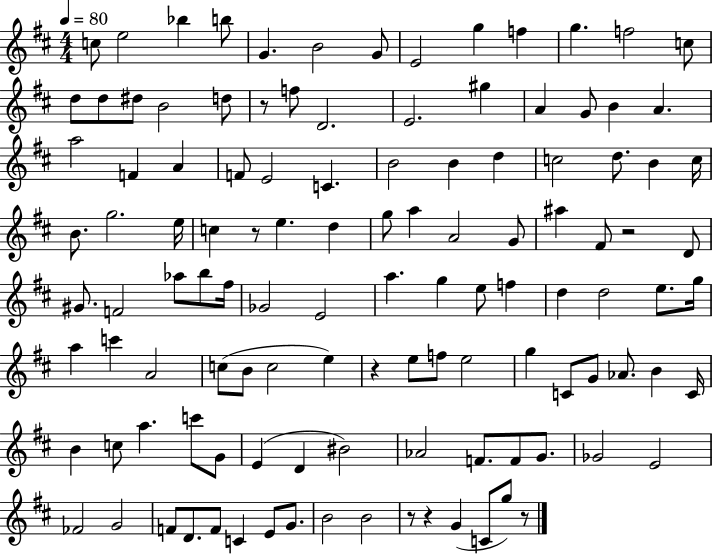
C5/e E5/h Bb5/q B5/e G4/q. B4/h G4/e E4/h G5/q F5/q G5/q. F5/h C5/e D5/e D5/e D#5/e B4/h D5/e R/e F5/e D4/h. E4/h. G#5/q A4/q G4/e B4/q A4/q. A5/h F4/q A4/q F4/e E4/h C4/q. B4/h B4/q D5/q C5/h D5/e. B4/q C5/s B4/e. G5/h. E5/s C5/q R/e E5/q. D5/q G5/e A5/q A4/h G4/e A#5/q F#4/e R/h D4/e G#4/e. F4/h Ab5/e B5/e F#5/s Gb4/h E4/h A5/q. G5/q E5/e F5/q D5/q D5/h E5/e. G5/s A5/q C6/q A4/h C5/e B4/e C5/h E5/q R/q E5/e F5/e E5/h G5/q C4/e G4/e Ab4/e. B4/q C4/s B4/q C5/e A5/q. C6/e G4/e E4/q D4/q B#4/h Ab4/h F4/e. F4/e G4/e. Gb4/h E4/h Fb4/h G4/h F4/e D4/e. F4/e C4/q E4/e G4/e. B4/h B4/h R/e R/q G4/q C4/e G5/e R/e